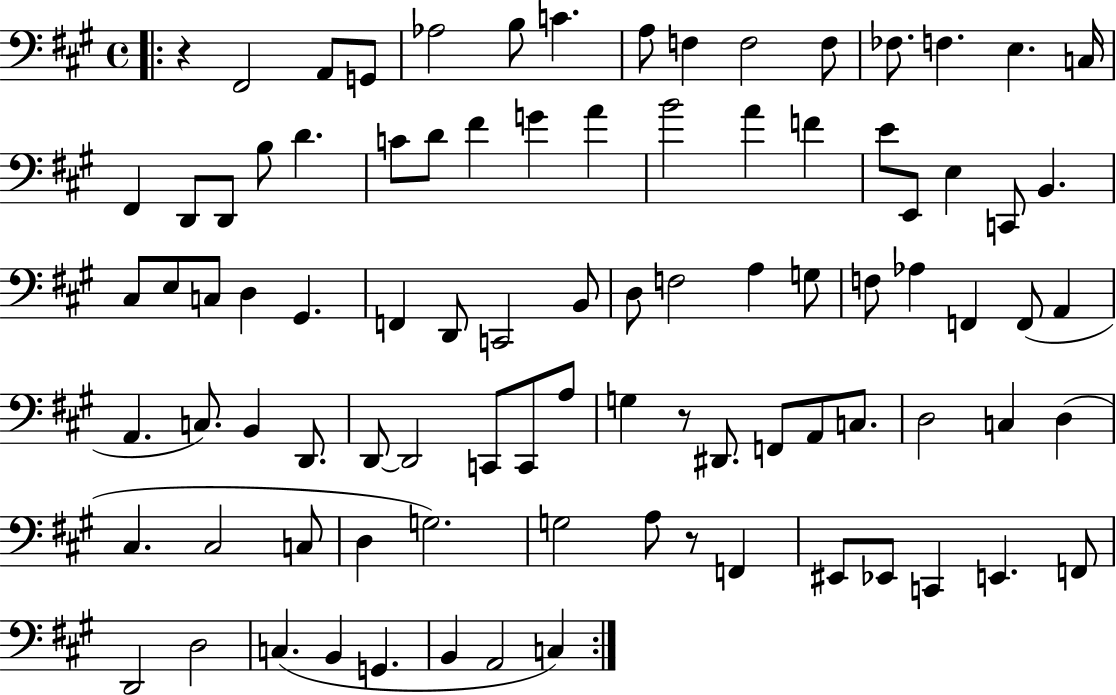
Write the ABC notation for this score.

X:1
T:
M:C
L:1/8
K:A clef=bass
|: z2 F,,4 A,, =G,, | _A,4 B, =C3 | A, =F,2 =F,4 =F, | _F,3/2 =F,3 E,3 =C,/2 |
F,,2 D,, D,, B, D3 | =C D F2 =G2 A2 | B4 A2 =F2 | E E,, E,2 =C,, B,,3 |
C, E, =C, D,2 G,,3 | =F,,2 D,, =C,,4 B,, | D, =F,4 A,2 =G, | =F, _A,2 =F,,2 (=F,, =A,,2 |
A,,3 =C,3/2) B,,2 D,,3/2 | D,,- D,,4 =C,, =C,, A, | =G,2 z ^D,,3/2 =F,, A,, =C,3/2 | D,4 =C,2 (D,2 |
C,3 C,4 =C, | D,2 =G,6) | =G,4 A, z =F,,2 | ^E,, _E,, =C,,2 =E,,3 =F,, |
D,,4 D,4 | (=C,3 B,,2 =G,,3 | B,,2 A,,4 =C,2) :|